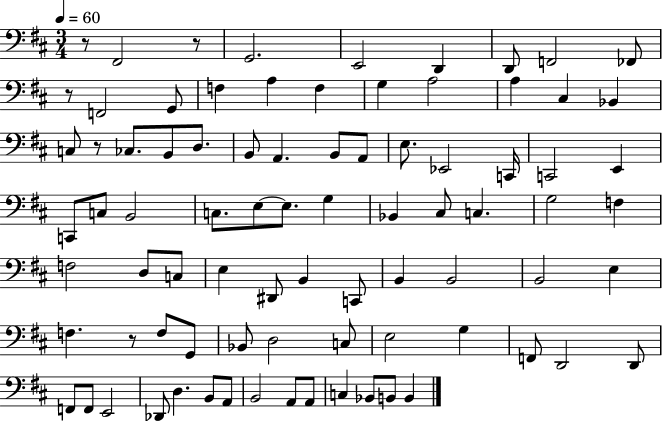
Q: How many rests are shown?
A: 5